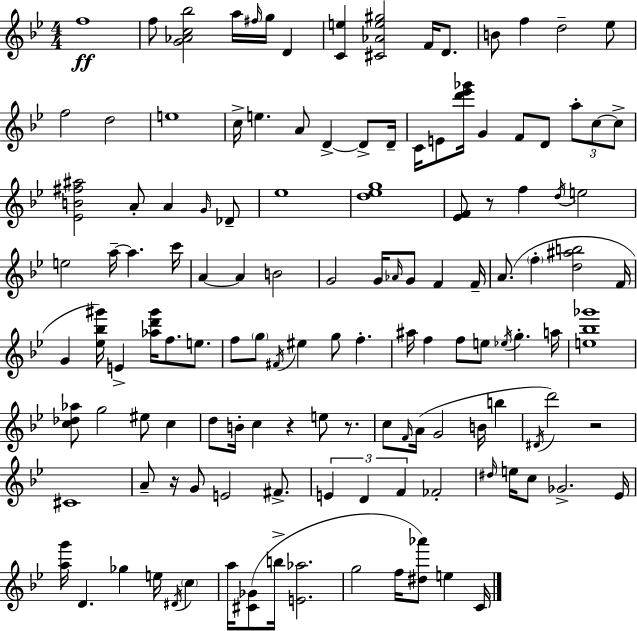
X:1
T:
M:4/4
L:1/8
K:Gm
!ff!f8 | f [G_Acb]4 =a/2 {^f/2} g/2 D2 | [C=e]2 [^C_A=e^g]4 F/2 D3/2 | =B f2 !tenuto!d4 e |
f4 d4 | =e8 | !accent!c/2 =e3 A !accent!D2- !accent!D !tenuto!D/2 | C/2 =E [d'_e'_g']/2 =G2 F D (3.a c- !accent!c |
[E=B^f^a]4 .=A =A2 {G/2} !tenuto!_D | e8 | [deg]8 | [EF] z f2 {/d/2} =e4 |
=e4 !tenuto!a/2- a3 c'/2 | A2- A2 =B4 | G4 G/2 {_A/2} G F2 !tenuto!F/2 | (A3/2 .f2 [d^a=b]4 F/2 |
G2 [eb^g']/2) !accent!=E2 [_ad'^g']/2 f3/2 =e3/2 | f g {/^F/2} ^e2 g .=f3 | ^a/2 f2 f =e {/_e/2} .g3 =a/2 | [=eb_g']8 |
[c_d_a] g4 ^e c2 | d .=B/2 c2 z2 =e z3/2 | c {F/2} (A/2 G4 =B/2 =b2 | {/^D/2} =d'4) z4 |
^C8 | !tenuto!A z/2 G =E4 !accent!^F3/2 | (3=E2 D2 F2 ._F4 | {^d/2} =e/2 c !accent!_G6 _E/2 |
[ag']/2 D3 _g2 =e/2 {/^D/2} c2 | a/2 ([^C_G] !accent!=b/2 [=E_a]6 | g4 f/2 [^d_a']) =e2 C/2 |]